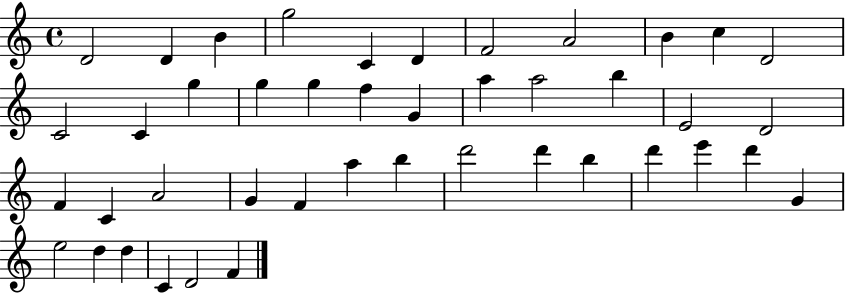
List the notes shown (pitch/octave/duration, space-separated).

D4/h D4/q B4/q G5/h C4/q D4/q F4/h A4/h B4/q C5/q D4/h C4/h C4/q G5/q G5/q G5/q F5/q G4/q A5/q A5/h B5/q E4/h D4/h F4/q C4/q A4/h G4/q F4/q A5/q B5/q D6/h D6/q B5/q D6/q E6/q D6/q G4/q E5/h D5/q D5/q C4/q D4/h F4/q